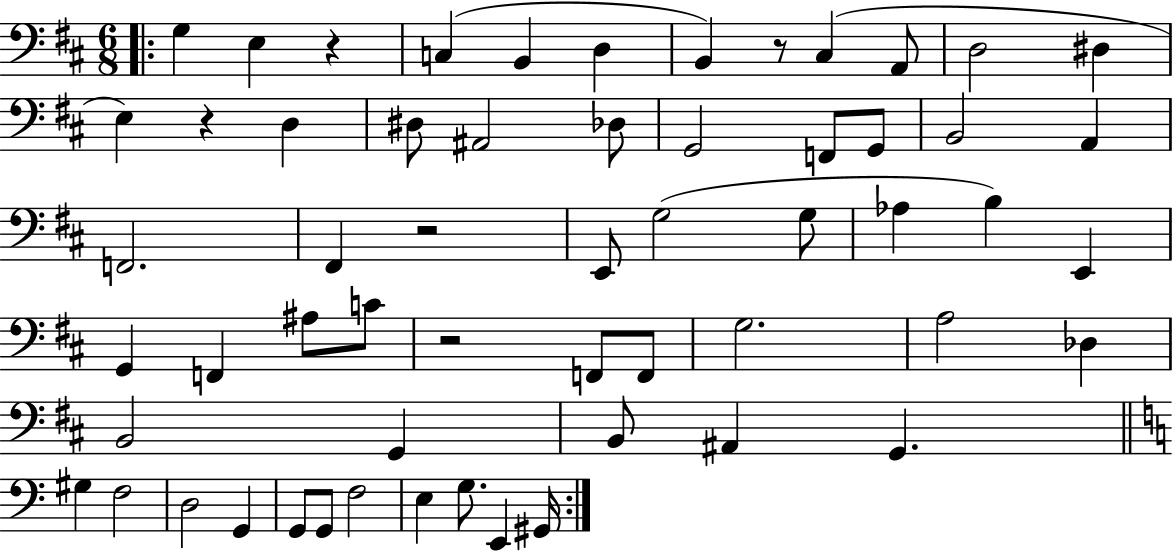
X:1
T:
M:6/8
L:1/8
K:D clef=bass
|: G,2 E,2 z2 | (=C,2 B,,2 D,2 | B,,2) z (C,2 A,, | D,4 ^D,2 |
E,2) z2 D,2 | ^D, ^A,,4 _D, | G,,4 =F,, G,, | B,,4 A,,2 |
=F,,6 | F,,2 z4 | E,, (G,4 G, | _A,2 B,2) E,,2 |
G,,2 =F,,2 ^A, =C | z4 =F,, =F,, | G,6 | A,4 _D,2 |
B,,4 G,,2 | B,, ^A,,2 G,,3 ||
K:C clef=bass
^G,2 F,4 | D,4 G,,2 | G,, G,, F,4 | E,2 G,3/2 E,,2 ^G,,/2 :|